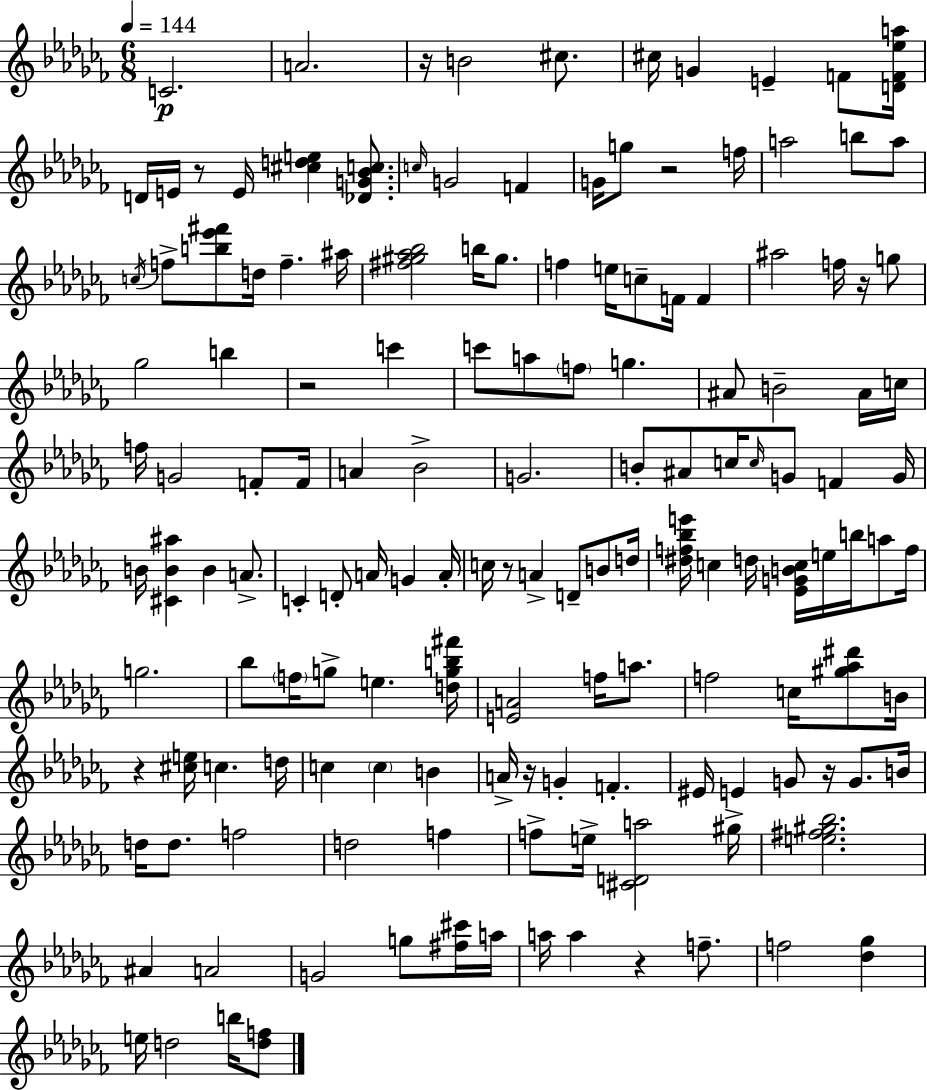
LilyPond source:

{
  \clef treble
  \numericTimeSignature
  \time 6/8
  \key aes \minor
  \tempo 4 = 144
  c'2.\p | a'2. | r16 b'2 cis''8. | cis''16 g'4 e'4-- f'8 <d' f' ees'' a''>16 | \break d'16 e'16 r8 e'16 <cis'' d'' e''>4 <des' g' bes' c''>8. | \grace { c''16 } g'2 f'4 | g'16 g''8 r2 f''16 | a''2 b''8 a''8 | \break \acciaccatura { c''16 } f''8-> <b'' ees''' fis'''>8 d''16 f''4.-- ais''16 | <fis'' gis'' aes'' bes''>2 b''16 gis''8. | f''4 e''16 c''8-- f'16 f'4 | ais''2 f''16 r16 g''8 | \break ges''2 b''4 | r2 c'''4 | c'''8 a''8 \parenthesize f''8 g''4. | ais'8 b'2-- ais'16 c''16 | \break f''16 g'2 f'8-. f'16 | a'4 bes'2-> | g'2. | b'8-. ais'8 c''16 \grace { c''16 } g'8 f'4 g'16 | \break b'16 <cis' b' ais''>4 b'4 a'8.-> | c'4-. d'8-. a'16 g'4 a'16-. | c''16 r8 a'4-> d'8-- b'8 d''16 | <dis'' f'' bes'' e'''>16 c''4 d''16 <ees' g' b' c''>16 e''16 b''16 a''8 f''16 | \break g''2. | bes''8 \parenthesize f''16 g''8-> e''4. <d'' g'' b'' fis'''>16 | <e' a'>2 f''16 a''8. | f''2 c''16 <gis'' aes'' dis'''>8 b'16 | \break r4 <cis'' e''>16 c''4. d''16 | c''4 \parenthesize c''4 b'4 | a'16-> r16 g'4-. f'4.-. | eis'16 e'4 g'8 r16 g'8. b'16 | \break d''16 d''8. f''2 | d''2 f''4 | f''8-> e''16-> <cis' d' a''>2 gis''16-> | <e'' fis'' gis'' bes''>2. | \break ais'4 a'2 | g'2 g''8 <fis'' cis'''>16 a''16 | a''16 a''4 r4 f''8.-- | f''2 <des'' ges''>4 | \break e''16 d''2 b''16 <d'' f''>8 | \bar "|."
}